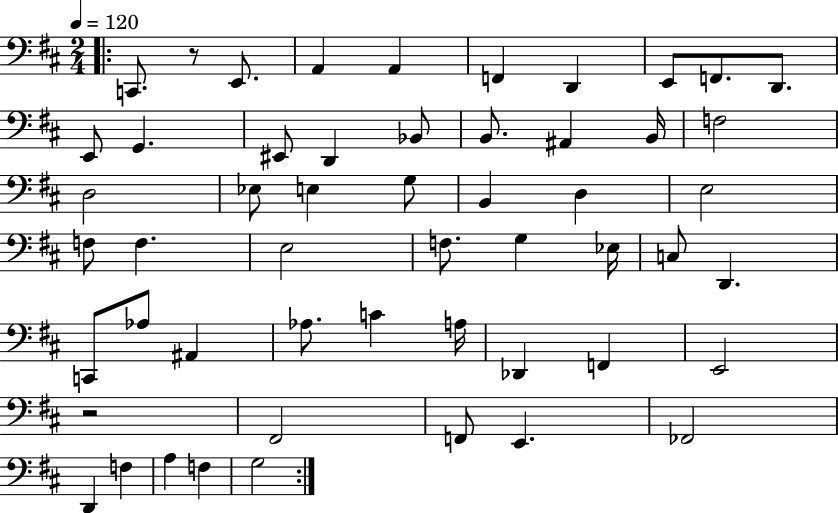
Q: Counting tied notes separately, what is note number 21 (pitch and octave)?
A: E3